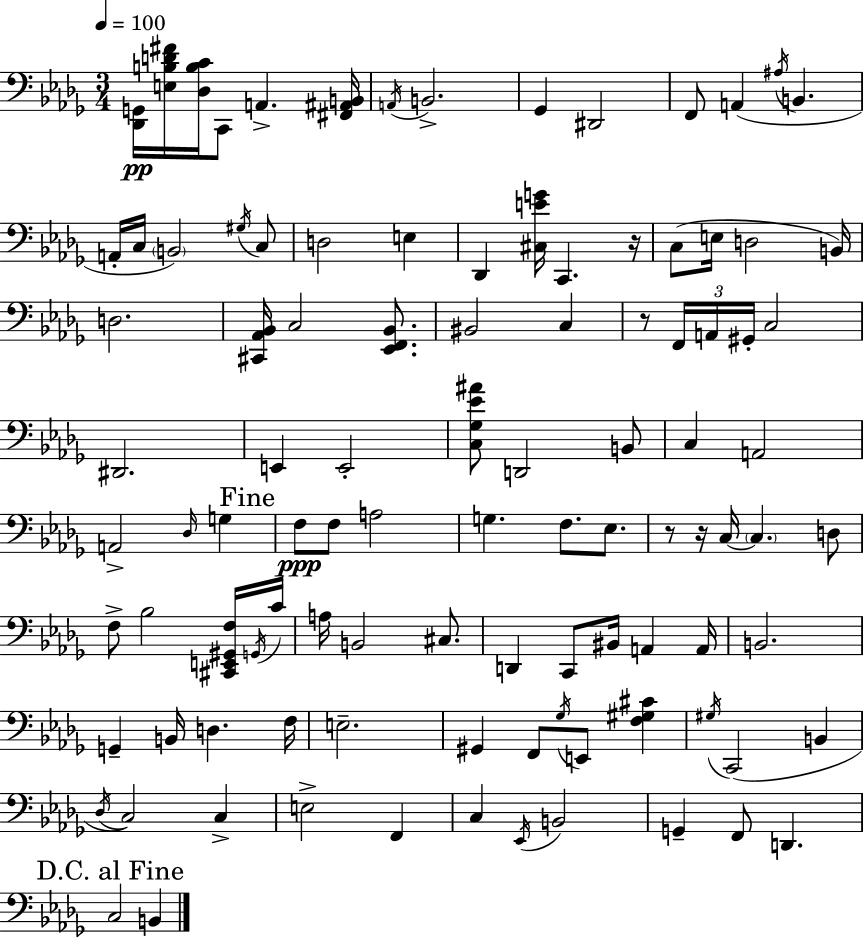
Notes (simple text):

[Db2,G2]/s [E3,B3,D4,F#4]/s [Db3,B3,C4]/s C2/e A2/q. [F#2,A#2,B2]/s {A2/s} B2/h. Gb2/q D#2/h F2/e A2/q {A#3/s} B2/q. A2/s C3/s B2/h {G#3/s} C3/e D3/h E3/q Db2/q [C#3,E4,G4]/s C2/q. R/s C3/e E3/s D3/h B2/s D3/h. [C#2,Ab2,Bb2]/s C3/h [Eb2,F2,Bb2]/e. B#2/h C3/q R/e 3(F2/s A2/s G#2/s) C3/h D#2/h. E2/q E2/h [C3,Gb3,Eb4,A#4]/e D2/h B2/e C3/q A2/h A2/h {Db3/s} G3/q F3/e F3/e A3/h G3/q. F3/e. Eb3/e. R/e R/s C3/s C3/q. D3/e F3/e Bb3/h [C#2,E2,G#2,F3]/s {G2/s} C4/s A3/s B2/h C#3/e. D2/q C2/e B#2/s A2/q A2/s B2/h. G2/q B2/s D3/q. F3/s E3/h. G#2/q F2/e {Gb3/s} E2/e [F3,G#3,C#4]/q {G#3/s} C2/h B2/q {Db3/s} C3/h C3/q E3/h F2/q C3/q {Eb2/s} B2/h G2/q F2/e D2/q. C3/h B2/q